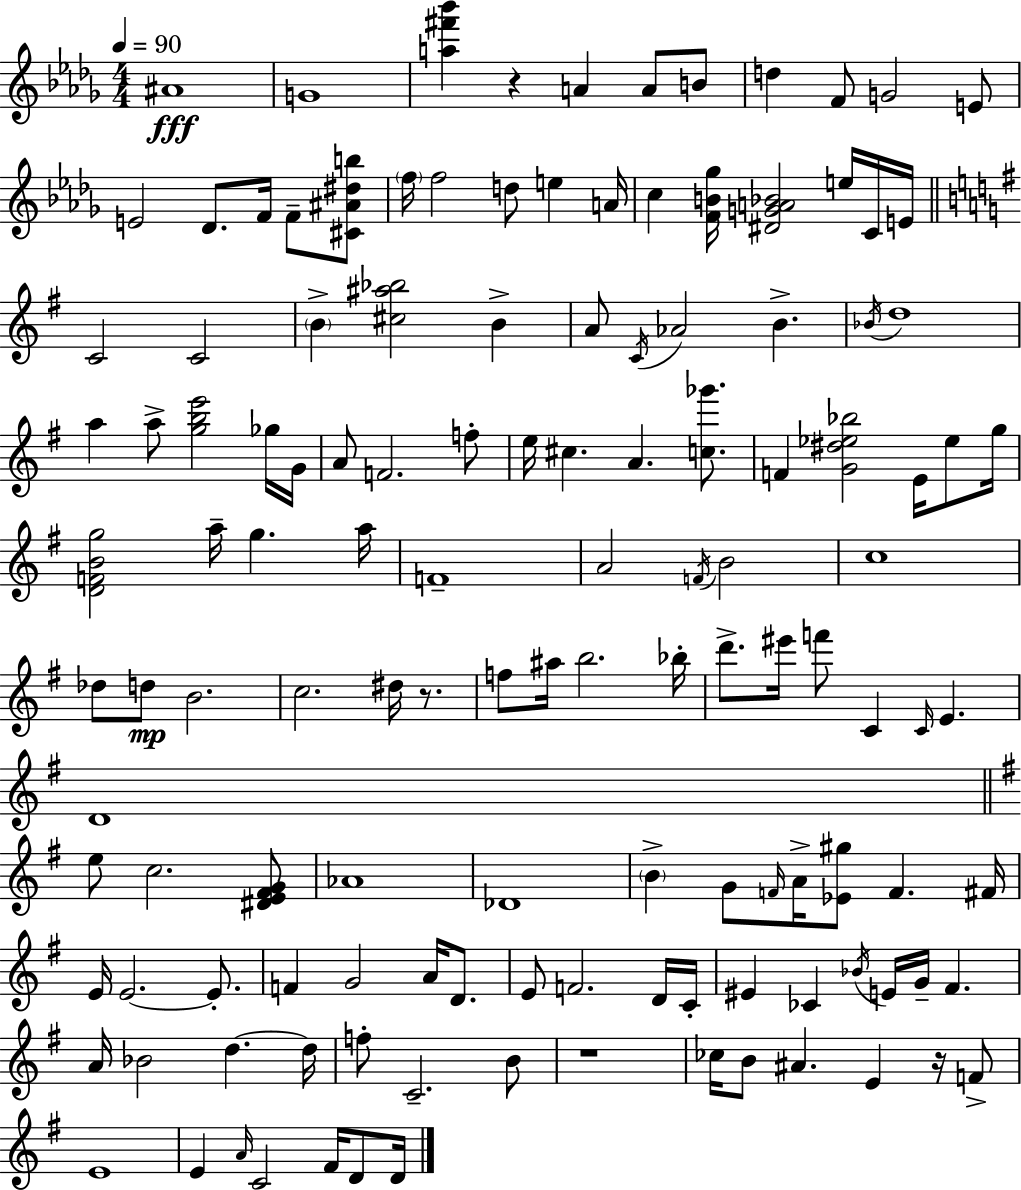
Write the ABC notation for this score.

X:1
T:
M:4/4
L:1/8
Q:1/4=90
K:Bbm
!fff!^A8 | =G8 | [=a^f'b']2 z2 =A2 =A =B | =d2 F =G4 =E |
=E4 D3/2 F/2 !tenuto!F [^C^A^d=b] | f/2 f4 =d =e2 =A/2 | c2 [F=Bg]/2 [^D=G=A_B]4 =e/2 C/2 =E/2 ||
K:Em
C4 C4 | !accent!B2 [^c^a_b]4 !accent!=B2 | A {/C/2} _A4 !accent!B3 | {/_B/2} d8 |
a2 !accent!a [gbe']4 _g/2 =G/2 | A =F6 .=f | e/2 ^c3 A3 [=c_g']3/2 | =F2 [G^d_e_b]4 =E/2 _e g/2 |
[D=FBg]4 !tenuto!a/2 g3 a/2 | !tenuto!=F8 | A4 {/=F/2} B4 | c8 |
_d !mp!=d B6 | c6 ^d/2 z3/2 | =f ^a/2 b6 ._b/2 | !accent!d'3/2 ^e'/2 =f' C2 {C/2} =E3 |
D8 ||
K:Em
e c6 [^DEFG] | _A8 | _D8 | !accent!B2 G {=F/2} !accent!A/2 [_E^g] =F3 ^F/2 |
E/2 E6- .E3/2 | =F2 G4 A/2 D3/2 | E =F6 D/2 .C/2 | ^E2 _C2 {/_B/2} =E/2 !tenuto!G/2 F3 |
A/2 _B4 d3- d/2 | .=f !tenuto!C6 B | z8 | _c/2 B ^A3 E2 z/2 !accent!=F |
E8 | E2 {A/2} C4 F/2 D D/2 |]